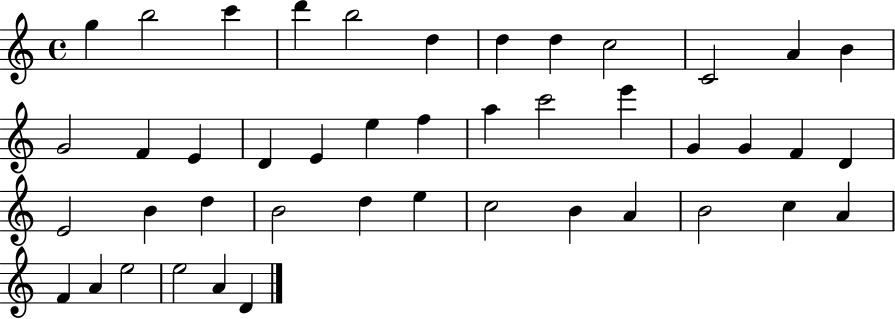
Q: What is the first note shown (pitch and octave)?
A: G5